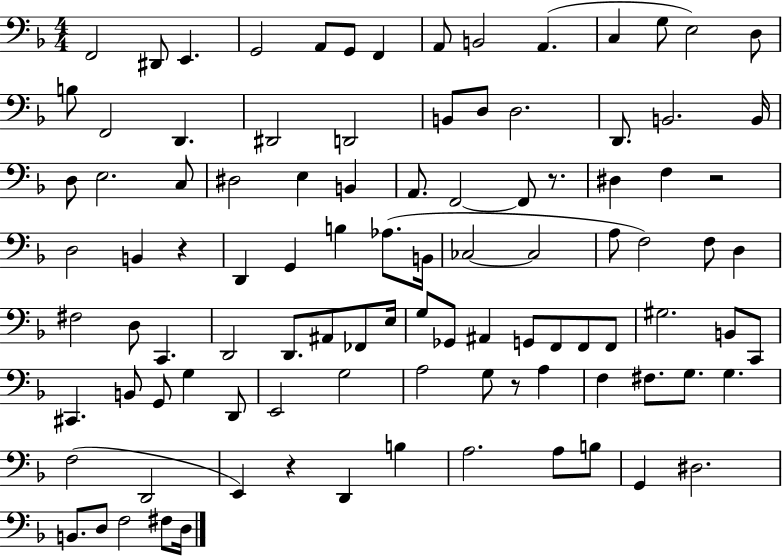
{
  \clef bass
  \numericTimeSignature
  \time 4/4
  \key f \major
  f,2 dis,8 e,4. | g,2 a,8 g,8 f,4 | a,8 b,2 a,4.( | c4 g8 e2) d8 | \break b8 f,2 d,4. | dis,2 d,2 | b,8 d8 d2. | d,8. b,2. b,16 | \break d8 e2. c8 | dis2 e4 b,4 | a,8. f,2~ f,8 r8. | dis4 f4 r2 | \break d2 b,4 r4 | d,4 g,4 b4 aes8.( b,16 | ces2~ ces2 | a8 f2) f8 d4 | \break fis2 d8 c,4. | d,2 d,8. ais,8 fes,8 e16 | g8 ges,8 ais,4 g,8 f,8 f,8 f,8 | gis2. b,8 c,8 | \break cis,4. b,8 g,8 g4 d,8 | e,2 g2 | a2 g8 r8 a4 | f4 fis8. g8. g4. | \break f2( d,2 | e,4) r4 d,4 b4 | a2. a8 b8 | g,4 dis2. | \break b,8. d8 f2 fis8 d16 | \bar "|."
}